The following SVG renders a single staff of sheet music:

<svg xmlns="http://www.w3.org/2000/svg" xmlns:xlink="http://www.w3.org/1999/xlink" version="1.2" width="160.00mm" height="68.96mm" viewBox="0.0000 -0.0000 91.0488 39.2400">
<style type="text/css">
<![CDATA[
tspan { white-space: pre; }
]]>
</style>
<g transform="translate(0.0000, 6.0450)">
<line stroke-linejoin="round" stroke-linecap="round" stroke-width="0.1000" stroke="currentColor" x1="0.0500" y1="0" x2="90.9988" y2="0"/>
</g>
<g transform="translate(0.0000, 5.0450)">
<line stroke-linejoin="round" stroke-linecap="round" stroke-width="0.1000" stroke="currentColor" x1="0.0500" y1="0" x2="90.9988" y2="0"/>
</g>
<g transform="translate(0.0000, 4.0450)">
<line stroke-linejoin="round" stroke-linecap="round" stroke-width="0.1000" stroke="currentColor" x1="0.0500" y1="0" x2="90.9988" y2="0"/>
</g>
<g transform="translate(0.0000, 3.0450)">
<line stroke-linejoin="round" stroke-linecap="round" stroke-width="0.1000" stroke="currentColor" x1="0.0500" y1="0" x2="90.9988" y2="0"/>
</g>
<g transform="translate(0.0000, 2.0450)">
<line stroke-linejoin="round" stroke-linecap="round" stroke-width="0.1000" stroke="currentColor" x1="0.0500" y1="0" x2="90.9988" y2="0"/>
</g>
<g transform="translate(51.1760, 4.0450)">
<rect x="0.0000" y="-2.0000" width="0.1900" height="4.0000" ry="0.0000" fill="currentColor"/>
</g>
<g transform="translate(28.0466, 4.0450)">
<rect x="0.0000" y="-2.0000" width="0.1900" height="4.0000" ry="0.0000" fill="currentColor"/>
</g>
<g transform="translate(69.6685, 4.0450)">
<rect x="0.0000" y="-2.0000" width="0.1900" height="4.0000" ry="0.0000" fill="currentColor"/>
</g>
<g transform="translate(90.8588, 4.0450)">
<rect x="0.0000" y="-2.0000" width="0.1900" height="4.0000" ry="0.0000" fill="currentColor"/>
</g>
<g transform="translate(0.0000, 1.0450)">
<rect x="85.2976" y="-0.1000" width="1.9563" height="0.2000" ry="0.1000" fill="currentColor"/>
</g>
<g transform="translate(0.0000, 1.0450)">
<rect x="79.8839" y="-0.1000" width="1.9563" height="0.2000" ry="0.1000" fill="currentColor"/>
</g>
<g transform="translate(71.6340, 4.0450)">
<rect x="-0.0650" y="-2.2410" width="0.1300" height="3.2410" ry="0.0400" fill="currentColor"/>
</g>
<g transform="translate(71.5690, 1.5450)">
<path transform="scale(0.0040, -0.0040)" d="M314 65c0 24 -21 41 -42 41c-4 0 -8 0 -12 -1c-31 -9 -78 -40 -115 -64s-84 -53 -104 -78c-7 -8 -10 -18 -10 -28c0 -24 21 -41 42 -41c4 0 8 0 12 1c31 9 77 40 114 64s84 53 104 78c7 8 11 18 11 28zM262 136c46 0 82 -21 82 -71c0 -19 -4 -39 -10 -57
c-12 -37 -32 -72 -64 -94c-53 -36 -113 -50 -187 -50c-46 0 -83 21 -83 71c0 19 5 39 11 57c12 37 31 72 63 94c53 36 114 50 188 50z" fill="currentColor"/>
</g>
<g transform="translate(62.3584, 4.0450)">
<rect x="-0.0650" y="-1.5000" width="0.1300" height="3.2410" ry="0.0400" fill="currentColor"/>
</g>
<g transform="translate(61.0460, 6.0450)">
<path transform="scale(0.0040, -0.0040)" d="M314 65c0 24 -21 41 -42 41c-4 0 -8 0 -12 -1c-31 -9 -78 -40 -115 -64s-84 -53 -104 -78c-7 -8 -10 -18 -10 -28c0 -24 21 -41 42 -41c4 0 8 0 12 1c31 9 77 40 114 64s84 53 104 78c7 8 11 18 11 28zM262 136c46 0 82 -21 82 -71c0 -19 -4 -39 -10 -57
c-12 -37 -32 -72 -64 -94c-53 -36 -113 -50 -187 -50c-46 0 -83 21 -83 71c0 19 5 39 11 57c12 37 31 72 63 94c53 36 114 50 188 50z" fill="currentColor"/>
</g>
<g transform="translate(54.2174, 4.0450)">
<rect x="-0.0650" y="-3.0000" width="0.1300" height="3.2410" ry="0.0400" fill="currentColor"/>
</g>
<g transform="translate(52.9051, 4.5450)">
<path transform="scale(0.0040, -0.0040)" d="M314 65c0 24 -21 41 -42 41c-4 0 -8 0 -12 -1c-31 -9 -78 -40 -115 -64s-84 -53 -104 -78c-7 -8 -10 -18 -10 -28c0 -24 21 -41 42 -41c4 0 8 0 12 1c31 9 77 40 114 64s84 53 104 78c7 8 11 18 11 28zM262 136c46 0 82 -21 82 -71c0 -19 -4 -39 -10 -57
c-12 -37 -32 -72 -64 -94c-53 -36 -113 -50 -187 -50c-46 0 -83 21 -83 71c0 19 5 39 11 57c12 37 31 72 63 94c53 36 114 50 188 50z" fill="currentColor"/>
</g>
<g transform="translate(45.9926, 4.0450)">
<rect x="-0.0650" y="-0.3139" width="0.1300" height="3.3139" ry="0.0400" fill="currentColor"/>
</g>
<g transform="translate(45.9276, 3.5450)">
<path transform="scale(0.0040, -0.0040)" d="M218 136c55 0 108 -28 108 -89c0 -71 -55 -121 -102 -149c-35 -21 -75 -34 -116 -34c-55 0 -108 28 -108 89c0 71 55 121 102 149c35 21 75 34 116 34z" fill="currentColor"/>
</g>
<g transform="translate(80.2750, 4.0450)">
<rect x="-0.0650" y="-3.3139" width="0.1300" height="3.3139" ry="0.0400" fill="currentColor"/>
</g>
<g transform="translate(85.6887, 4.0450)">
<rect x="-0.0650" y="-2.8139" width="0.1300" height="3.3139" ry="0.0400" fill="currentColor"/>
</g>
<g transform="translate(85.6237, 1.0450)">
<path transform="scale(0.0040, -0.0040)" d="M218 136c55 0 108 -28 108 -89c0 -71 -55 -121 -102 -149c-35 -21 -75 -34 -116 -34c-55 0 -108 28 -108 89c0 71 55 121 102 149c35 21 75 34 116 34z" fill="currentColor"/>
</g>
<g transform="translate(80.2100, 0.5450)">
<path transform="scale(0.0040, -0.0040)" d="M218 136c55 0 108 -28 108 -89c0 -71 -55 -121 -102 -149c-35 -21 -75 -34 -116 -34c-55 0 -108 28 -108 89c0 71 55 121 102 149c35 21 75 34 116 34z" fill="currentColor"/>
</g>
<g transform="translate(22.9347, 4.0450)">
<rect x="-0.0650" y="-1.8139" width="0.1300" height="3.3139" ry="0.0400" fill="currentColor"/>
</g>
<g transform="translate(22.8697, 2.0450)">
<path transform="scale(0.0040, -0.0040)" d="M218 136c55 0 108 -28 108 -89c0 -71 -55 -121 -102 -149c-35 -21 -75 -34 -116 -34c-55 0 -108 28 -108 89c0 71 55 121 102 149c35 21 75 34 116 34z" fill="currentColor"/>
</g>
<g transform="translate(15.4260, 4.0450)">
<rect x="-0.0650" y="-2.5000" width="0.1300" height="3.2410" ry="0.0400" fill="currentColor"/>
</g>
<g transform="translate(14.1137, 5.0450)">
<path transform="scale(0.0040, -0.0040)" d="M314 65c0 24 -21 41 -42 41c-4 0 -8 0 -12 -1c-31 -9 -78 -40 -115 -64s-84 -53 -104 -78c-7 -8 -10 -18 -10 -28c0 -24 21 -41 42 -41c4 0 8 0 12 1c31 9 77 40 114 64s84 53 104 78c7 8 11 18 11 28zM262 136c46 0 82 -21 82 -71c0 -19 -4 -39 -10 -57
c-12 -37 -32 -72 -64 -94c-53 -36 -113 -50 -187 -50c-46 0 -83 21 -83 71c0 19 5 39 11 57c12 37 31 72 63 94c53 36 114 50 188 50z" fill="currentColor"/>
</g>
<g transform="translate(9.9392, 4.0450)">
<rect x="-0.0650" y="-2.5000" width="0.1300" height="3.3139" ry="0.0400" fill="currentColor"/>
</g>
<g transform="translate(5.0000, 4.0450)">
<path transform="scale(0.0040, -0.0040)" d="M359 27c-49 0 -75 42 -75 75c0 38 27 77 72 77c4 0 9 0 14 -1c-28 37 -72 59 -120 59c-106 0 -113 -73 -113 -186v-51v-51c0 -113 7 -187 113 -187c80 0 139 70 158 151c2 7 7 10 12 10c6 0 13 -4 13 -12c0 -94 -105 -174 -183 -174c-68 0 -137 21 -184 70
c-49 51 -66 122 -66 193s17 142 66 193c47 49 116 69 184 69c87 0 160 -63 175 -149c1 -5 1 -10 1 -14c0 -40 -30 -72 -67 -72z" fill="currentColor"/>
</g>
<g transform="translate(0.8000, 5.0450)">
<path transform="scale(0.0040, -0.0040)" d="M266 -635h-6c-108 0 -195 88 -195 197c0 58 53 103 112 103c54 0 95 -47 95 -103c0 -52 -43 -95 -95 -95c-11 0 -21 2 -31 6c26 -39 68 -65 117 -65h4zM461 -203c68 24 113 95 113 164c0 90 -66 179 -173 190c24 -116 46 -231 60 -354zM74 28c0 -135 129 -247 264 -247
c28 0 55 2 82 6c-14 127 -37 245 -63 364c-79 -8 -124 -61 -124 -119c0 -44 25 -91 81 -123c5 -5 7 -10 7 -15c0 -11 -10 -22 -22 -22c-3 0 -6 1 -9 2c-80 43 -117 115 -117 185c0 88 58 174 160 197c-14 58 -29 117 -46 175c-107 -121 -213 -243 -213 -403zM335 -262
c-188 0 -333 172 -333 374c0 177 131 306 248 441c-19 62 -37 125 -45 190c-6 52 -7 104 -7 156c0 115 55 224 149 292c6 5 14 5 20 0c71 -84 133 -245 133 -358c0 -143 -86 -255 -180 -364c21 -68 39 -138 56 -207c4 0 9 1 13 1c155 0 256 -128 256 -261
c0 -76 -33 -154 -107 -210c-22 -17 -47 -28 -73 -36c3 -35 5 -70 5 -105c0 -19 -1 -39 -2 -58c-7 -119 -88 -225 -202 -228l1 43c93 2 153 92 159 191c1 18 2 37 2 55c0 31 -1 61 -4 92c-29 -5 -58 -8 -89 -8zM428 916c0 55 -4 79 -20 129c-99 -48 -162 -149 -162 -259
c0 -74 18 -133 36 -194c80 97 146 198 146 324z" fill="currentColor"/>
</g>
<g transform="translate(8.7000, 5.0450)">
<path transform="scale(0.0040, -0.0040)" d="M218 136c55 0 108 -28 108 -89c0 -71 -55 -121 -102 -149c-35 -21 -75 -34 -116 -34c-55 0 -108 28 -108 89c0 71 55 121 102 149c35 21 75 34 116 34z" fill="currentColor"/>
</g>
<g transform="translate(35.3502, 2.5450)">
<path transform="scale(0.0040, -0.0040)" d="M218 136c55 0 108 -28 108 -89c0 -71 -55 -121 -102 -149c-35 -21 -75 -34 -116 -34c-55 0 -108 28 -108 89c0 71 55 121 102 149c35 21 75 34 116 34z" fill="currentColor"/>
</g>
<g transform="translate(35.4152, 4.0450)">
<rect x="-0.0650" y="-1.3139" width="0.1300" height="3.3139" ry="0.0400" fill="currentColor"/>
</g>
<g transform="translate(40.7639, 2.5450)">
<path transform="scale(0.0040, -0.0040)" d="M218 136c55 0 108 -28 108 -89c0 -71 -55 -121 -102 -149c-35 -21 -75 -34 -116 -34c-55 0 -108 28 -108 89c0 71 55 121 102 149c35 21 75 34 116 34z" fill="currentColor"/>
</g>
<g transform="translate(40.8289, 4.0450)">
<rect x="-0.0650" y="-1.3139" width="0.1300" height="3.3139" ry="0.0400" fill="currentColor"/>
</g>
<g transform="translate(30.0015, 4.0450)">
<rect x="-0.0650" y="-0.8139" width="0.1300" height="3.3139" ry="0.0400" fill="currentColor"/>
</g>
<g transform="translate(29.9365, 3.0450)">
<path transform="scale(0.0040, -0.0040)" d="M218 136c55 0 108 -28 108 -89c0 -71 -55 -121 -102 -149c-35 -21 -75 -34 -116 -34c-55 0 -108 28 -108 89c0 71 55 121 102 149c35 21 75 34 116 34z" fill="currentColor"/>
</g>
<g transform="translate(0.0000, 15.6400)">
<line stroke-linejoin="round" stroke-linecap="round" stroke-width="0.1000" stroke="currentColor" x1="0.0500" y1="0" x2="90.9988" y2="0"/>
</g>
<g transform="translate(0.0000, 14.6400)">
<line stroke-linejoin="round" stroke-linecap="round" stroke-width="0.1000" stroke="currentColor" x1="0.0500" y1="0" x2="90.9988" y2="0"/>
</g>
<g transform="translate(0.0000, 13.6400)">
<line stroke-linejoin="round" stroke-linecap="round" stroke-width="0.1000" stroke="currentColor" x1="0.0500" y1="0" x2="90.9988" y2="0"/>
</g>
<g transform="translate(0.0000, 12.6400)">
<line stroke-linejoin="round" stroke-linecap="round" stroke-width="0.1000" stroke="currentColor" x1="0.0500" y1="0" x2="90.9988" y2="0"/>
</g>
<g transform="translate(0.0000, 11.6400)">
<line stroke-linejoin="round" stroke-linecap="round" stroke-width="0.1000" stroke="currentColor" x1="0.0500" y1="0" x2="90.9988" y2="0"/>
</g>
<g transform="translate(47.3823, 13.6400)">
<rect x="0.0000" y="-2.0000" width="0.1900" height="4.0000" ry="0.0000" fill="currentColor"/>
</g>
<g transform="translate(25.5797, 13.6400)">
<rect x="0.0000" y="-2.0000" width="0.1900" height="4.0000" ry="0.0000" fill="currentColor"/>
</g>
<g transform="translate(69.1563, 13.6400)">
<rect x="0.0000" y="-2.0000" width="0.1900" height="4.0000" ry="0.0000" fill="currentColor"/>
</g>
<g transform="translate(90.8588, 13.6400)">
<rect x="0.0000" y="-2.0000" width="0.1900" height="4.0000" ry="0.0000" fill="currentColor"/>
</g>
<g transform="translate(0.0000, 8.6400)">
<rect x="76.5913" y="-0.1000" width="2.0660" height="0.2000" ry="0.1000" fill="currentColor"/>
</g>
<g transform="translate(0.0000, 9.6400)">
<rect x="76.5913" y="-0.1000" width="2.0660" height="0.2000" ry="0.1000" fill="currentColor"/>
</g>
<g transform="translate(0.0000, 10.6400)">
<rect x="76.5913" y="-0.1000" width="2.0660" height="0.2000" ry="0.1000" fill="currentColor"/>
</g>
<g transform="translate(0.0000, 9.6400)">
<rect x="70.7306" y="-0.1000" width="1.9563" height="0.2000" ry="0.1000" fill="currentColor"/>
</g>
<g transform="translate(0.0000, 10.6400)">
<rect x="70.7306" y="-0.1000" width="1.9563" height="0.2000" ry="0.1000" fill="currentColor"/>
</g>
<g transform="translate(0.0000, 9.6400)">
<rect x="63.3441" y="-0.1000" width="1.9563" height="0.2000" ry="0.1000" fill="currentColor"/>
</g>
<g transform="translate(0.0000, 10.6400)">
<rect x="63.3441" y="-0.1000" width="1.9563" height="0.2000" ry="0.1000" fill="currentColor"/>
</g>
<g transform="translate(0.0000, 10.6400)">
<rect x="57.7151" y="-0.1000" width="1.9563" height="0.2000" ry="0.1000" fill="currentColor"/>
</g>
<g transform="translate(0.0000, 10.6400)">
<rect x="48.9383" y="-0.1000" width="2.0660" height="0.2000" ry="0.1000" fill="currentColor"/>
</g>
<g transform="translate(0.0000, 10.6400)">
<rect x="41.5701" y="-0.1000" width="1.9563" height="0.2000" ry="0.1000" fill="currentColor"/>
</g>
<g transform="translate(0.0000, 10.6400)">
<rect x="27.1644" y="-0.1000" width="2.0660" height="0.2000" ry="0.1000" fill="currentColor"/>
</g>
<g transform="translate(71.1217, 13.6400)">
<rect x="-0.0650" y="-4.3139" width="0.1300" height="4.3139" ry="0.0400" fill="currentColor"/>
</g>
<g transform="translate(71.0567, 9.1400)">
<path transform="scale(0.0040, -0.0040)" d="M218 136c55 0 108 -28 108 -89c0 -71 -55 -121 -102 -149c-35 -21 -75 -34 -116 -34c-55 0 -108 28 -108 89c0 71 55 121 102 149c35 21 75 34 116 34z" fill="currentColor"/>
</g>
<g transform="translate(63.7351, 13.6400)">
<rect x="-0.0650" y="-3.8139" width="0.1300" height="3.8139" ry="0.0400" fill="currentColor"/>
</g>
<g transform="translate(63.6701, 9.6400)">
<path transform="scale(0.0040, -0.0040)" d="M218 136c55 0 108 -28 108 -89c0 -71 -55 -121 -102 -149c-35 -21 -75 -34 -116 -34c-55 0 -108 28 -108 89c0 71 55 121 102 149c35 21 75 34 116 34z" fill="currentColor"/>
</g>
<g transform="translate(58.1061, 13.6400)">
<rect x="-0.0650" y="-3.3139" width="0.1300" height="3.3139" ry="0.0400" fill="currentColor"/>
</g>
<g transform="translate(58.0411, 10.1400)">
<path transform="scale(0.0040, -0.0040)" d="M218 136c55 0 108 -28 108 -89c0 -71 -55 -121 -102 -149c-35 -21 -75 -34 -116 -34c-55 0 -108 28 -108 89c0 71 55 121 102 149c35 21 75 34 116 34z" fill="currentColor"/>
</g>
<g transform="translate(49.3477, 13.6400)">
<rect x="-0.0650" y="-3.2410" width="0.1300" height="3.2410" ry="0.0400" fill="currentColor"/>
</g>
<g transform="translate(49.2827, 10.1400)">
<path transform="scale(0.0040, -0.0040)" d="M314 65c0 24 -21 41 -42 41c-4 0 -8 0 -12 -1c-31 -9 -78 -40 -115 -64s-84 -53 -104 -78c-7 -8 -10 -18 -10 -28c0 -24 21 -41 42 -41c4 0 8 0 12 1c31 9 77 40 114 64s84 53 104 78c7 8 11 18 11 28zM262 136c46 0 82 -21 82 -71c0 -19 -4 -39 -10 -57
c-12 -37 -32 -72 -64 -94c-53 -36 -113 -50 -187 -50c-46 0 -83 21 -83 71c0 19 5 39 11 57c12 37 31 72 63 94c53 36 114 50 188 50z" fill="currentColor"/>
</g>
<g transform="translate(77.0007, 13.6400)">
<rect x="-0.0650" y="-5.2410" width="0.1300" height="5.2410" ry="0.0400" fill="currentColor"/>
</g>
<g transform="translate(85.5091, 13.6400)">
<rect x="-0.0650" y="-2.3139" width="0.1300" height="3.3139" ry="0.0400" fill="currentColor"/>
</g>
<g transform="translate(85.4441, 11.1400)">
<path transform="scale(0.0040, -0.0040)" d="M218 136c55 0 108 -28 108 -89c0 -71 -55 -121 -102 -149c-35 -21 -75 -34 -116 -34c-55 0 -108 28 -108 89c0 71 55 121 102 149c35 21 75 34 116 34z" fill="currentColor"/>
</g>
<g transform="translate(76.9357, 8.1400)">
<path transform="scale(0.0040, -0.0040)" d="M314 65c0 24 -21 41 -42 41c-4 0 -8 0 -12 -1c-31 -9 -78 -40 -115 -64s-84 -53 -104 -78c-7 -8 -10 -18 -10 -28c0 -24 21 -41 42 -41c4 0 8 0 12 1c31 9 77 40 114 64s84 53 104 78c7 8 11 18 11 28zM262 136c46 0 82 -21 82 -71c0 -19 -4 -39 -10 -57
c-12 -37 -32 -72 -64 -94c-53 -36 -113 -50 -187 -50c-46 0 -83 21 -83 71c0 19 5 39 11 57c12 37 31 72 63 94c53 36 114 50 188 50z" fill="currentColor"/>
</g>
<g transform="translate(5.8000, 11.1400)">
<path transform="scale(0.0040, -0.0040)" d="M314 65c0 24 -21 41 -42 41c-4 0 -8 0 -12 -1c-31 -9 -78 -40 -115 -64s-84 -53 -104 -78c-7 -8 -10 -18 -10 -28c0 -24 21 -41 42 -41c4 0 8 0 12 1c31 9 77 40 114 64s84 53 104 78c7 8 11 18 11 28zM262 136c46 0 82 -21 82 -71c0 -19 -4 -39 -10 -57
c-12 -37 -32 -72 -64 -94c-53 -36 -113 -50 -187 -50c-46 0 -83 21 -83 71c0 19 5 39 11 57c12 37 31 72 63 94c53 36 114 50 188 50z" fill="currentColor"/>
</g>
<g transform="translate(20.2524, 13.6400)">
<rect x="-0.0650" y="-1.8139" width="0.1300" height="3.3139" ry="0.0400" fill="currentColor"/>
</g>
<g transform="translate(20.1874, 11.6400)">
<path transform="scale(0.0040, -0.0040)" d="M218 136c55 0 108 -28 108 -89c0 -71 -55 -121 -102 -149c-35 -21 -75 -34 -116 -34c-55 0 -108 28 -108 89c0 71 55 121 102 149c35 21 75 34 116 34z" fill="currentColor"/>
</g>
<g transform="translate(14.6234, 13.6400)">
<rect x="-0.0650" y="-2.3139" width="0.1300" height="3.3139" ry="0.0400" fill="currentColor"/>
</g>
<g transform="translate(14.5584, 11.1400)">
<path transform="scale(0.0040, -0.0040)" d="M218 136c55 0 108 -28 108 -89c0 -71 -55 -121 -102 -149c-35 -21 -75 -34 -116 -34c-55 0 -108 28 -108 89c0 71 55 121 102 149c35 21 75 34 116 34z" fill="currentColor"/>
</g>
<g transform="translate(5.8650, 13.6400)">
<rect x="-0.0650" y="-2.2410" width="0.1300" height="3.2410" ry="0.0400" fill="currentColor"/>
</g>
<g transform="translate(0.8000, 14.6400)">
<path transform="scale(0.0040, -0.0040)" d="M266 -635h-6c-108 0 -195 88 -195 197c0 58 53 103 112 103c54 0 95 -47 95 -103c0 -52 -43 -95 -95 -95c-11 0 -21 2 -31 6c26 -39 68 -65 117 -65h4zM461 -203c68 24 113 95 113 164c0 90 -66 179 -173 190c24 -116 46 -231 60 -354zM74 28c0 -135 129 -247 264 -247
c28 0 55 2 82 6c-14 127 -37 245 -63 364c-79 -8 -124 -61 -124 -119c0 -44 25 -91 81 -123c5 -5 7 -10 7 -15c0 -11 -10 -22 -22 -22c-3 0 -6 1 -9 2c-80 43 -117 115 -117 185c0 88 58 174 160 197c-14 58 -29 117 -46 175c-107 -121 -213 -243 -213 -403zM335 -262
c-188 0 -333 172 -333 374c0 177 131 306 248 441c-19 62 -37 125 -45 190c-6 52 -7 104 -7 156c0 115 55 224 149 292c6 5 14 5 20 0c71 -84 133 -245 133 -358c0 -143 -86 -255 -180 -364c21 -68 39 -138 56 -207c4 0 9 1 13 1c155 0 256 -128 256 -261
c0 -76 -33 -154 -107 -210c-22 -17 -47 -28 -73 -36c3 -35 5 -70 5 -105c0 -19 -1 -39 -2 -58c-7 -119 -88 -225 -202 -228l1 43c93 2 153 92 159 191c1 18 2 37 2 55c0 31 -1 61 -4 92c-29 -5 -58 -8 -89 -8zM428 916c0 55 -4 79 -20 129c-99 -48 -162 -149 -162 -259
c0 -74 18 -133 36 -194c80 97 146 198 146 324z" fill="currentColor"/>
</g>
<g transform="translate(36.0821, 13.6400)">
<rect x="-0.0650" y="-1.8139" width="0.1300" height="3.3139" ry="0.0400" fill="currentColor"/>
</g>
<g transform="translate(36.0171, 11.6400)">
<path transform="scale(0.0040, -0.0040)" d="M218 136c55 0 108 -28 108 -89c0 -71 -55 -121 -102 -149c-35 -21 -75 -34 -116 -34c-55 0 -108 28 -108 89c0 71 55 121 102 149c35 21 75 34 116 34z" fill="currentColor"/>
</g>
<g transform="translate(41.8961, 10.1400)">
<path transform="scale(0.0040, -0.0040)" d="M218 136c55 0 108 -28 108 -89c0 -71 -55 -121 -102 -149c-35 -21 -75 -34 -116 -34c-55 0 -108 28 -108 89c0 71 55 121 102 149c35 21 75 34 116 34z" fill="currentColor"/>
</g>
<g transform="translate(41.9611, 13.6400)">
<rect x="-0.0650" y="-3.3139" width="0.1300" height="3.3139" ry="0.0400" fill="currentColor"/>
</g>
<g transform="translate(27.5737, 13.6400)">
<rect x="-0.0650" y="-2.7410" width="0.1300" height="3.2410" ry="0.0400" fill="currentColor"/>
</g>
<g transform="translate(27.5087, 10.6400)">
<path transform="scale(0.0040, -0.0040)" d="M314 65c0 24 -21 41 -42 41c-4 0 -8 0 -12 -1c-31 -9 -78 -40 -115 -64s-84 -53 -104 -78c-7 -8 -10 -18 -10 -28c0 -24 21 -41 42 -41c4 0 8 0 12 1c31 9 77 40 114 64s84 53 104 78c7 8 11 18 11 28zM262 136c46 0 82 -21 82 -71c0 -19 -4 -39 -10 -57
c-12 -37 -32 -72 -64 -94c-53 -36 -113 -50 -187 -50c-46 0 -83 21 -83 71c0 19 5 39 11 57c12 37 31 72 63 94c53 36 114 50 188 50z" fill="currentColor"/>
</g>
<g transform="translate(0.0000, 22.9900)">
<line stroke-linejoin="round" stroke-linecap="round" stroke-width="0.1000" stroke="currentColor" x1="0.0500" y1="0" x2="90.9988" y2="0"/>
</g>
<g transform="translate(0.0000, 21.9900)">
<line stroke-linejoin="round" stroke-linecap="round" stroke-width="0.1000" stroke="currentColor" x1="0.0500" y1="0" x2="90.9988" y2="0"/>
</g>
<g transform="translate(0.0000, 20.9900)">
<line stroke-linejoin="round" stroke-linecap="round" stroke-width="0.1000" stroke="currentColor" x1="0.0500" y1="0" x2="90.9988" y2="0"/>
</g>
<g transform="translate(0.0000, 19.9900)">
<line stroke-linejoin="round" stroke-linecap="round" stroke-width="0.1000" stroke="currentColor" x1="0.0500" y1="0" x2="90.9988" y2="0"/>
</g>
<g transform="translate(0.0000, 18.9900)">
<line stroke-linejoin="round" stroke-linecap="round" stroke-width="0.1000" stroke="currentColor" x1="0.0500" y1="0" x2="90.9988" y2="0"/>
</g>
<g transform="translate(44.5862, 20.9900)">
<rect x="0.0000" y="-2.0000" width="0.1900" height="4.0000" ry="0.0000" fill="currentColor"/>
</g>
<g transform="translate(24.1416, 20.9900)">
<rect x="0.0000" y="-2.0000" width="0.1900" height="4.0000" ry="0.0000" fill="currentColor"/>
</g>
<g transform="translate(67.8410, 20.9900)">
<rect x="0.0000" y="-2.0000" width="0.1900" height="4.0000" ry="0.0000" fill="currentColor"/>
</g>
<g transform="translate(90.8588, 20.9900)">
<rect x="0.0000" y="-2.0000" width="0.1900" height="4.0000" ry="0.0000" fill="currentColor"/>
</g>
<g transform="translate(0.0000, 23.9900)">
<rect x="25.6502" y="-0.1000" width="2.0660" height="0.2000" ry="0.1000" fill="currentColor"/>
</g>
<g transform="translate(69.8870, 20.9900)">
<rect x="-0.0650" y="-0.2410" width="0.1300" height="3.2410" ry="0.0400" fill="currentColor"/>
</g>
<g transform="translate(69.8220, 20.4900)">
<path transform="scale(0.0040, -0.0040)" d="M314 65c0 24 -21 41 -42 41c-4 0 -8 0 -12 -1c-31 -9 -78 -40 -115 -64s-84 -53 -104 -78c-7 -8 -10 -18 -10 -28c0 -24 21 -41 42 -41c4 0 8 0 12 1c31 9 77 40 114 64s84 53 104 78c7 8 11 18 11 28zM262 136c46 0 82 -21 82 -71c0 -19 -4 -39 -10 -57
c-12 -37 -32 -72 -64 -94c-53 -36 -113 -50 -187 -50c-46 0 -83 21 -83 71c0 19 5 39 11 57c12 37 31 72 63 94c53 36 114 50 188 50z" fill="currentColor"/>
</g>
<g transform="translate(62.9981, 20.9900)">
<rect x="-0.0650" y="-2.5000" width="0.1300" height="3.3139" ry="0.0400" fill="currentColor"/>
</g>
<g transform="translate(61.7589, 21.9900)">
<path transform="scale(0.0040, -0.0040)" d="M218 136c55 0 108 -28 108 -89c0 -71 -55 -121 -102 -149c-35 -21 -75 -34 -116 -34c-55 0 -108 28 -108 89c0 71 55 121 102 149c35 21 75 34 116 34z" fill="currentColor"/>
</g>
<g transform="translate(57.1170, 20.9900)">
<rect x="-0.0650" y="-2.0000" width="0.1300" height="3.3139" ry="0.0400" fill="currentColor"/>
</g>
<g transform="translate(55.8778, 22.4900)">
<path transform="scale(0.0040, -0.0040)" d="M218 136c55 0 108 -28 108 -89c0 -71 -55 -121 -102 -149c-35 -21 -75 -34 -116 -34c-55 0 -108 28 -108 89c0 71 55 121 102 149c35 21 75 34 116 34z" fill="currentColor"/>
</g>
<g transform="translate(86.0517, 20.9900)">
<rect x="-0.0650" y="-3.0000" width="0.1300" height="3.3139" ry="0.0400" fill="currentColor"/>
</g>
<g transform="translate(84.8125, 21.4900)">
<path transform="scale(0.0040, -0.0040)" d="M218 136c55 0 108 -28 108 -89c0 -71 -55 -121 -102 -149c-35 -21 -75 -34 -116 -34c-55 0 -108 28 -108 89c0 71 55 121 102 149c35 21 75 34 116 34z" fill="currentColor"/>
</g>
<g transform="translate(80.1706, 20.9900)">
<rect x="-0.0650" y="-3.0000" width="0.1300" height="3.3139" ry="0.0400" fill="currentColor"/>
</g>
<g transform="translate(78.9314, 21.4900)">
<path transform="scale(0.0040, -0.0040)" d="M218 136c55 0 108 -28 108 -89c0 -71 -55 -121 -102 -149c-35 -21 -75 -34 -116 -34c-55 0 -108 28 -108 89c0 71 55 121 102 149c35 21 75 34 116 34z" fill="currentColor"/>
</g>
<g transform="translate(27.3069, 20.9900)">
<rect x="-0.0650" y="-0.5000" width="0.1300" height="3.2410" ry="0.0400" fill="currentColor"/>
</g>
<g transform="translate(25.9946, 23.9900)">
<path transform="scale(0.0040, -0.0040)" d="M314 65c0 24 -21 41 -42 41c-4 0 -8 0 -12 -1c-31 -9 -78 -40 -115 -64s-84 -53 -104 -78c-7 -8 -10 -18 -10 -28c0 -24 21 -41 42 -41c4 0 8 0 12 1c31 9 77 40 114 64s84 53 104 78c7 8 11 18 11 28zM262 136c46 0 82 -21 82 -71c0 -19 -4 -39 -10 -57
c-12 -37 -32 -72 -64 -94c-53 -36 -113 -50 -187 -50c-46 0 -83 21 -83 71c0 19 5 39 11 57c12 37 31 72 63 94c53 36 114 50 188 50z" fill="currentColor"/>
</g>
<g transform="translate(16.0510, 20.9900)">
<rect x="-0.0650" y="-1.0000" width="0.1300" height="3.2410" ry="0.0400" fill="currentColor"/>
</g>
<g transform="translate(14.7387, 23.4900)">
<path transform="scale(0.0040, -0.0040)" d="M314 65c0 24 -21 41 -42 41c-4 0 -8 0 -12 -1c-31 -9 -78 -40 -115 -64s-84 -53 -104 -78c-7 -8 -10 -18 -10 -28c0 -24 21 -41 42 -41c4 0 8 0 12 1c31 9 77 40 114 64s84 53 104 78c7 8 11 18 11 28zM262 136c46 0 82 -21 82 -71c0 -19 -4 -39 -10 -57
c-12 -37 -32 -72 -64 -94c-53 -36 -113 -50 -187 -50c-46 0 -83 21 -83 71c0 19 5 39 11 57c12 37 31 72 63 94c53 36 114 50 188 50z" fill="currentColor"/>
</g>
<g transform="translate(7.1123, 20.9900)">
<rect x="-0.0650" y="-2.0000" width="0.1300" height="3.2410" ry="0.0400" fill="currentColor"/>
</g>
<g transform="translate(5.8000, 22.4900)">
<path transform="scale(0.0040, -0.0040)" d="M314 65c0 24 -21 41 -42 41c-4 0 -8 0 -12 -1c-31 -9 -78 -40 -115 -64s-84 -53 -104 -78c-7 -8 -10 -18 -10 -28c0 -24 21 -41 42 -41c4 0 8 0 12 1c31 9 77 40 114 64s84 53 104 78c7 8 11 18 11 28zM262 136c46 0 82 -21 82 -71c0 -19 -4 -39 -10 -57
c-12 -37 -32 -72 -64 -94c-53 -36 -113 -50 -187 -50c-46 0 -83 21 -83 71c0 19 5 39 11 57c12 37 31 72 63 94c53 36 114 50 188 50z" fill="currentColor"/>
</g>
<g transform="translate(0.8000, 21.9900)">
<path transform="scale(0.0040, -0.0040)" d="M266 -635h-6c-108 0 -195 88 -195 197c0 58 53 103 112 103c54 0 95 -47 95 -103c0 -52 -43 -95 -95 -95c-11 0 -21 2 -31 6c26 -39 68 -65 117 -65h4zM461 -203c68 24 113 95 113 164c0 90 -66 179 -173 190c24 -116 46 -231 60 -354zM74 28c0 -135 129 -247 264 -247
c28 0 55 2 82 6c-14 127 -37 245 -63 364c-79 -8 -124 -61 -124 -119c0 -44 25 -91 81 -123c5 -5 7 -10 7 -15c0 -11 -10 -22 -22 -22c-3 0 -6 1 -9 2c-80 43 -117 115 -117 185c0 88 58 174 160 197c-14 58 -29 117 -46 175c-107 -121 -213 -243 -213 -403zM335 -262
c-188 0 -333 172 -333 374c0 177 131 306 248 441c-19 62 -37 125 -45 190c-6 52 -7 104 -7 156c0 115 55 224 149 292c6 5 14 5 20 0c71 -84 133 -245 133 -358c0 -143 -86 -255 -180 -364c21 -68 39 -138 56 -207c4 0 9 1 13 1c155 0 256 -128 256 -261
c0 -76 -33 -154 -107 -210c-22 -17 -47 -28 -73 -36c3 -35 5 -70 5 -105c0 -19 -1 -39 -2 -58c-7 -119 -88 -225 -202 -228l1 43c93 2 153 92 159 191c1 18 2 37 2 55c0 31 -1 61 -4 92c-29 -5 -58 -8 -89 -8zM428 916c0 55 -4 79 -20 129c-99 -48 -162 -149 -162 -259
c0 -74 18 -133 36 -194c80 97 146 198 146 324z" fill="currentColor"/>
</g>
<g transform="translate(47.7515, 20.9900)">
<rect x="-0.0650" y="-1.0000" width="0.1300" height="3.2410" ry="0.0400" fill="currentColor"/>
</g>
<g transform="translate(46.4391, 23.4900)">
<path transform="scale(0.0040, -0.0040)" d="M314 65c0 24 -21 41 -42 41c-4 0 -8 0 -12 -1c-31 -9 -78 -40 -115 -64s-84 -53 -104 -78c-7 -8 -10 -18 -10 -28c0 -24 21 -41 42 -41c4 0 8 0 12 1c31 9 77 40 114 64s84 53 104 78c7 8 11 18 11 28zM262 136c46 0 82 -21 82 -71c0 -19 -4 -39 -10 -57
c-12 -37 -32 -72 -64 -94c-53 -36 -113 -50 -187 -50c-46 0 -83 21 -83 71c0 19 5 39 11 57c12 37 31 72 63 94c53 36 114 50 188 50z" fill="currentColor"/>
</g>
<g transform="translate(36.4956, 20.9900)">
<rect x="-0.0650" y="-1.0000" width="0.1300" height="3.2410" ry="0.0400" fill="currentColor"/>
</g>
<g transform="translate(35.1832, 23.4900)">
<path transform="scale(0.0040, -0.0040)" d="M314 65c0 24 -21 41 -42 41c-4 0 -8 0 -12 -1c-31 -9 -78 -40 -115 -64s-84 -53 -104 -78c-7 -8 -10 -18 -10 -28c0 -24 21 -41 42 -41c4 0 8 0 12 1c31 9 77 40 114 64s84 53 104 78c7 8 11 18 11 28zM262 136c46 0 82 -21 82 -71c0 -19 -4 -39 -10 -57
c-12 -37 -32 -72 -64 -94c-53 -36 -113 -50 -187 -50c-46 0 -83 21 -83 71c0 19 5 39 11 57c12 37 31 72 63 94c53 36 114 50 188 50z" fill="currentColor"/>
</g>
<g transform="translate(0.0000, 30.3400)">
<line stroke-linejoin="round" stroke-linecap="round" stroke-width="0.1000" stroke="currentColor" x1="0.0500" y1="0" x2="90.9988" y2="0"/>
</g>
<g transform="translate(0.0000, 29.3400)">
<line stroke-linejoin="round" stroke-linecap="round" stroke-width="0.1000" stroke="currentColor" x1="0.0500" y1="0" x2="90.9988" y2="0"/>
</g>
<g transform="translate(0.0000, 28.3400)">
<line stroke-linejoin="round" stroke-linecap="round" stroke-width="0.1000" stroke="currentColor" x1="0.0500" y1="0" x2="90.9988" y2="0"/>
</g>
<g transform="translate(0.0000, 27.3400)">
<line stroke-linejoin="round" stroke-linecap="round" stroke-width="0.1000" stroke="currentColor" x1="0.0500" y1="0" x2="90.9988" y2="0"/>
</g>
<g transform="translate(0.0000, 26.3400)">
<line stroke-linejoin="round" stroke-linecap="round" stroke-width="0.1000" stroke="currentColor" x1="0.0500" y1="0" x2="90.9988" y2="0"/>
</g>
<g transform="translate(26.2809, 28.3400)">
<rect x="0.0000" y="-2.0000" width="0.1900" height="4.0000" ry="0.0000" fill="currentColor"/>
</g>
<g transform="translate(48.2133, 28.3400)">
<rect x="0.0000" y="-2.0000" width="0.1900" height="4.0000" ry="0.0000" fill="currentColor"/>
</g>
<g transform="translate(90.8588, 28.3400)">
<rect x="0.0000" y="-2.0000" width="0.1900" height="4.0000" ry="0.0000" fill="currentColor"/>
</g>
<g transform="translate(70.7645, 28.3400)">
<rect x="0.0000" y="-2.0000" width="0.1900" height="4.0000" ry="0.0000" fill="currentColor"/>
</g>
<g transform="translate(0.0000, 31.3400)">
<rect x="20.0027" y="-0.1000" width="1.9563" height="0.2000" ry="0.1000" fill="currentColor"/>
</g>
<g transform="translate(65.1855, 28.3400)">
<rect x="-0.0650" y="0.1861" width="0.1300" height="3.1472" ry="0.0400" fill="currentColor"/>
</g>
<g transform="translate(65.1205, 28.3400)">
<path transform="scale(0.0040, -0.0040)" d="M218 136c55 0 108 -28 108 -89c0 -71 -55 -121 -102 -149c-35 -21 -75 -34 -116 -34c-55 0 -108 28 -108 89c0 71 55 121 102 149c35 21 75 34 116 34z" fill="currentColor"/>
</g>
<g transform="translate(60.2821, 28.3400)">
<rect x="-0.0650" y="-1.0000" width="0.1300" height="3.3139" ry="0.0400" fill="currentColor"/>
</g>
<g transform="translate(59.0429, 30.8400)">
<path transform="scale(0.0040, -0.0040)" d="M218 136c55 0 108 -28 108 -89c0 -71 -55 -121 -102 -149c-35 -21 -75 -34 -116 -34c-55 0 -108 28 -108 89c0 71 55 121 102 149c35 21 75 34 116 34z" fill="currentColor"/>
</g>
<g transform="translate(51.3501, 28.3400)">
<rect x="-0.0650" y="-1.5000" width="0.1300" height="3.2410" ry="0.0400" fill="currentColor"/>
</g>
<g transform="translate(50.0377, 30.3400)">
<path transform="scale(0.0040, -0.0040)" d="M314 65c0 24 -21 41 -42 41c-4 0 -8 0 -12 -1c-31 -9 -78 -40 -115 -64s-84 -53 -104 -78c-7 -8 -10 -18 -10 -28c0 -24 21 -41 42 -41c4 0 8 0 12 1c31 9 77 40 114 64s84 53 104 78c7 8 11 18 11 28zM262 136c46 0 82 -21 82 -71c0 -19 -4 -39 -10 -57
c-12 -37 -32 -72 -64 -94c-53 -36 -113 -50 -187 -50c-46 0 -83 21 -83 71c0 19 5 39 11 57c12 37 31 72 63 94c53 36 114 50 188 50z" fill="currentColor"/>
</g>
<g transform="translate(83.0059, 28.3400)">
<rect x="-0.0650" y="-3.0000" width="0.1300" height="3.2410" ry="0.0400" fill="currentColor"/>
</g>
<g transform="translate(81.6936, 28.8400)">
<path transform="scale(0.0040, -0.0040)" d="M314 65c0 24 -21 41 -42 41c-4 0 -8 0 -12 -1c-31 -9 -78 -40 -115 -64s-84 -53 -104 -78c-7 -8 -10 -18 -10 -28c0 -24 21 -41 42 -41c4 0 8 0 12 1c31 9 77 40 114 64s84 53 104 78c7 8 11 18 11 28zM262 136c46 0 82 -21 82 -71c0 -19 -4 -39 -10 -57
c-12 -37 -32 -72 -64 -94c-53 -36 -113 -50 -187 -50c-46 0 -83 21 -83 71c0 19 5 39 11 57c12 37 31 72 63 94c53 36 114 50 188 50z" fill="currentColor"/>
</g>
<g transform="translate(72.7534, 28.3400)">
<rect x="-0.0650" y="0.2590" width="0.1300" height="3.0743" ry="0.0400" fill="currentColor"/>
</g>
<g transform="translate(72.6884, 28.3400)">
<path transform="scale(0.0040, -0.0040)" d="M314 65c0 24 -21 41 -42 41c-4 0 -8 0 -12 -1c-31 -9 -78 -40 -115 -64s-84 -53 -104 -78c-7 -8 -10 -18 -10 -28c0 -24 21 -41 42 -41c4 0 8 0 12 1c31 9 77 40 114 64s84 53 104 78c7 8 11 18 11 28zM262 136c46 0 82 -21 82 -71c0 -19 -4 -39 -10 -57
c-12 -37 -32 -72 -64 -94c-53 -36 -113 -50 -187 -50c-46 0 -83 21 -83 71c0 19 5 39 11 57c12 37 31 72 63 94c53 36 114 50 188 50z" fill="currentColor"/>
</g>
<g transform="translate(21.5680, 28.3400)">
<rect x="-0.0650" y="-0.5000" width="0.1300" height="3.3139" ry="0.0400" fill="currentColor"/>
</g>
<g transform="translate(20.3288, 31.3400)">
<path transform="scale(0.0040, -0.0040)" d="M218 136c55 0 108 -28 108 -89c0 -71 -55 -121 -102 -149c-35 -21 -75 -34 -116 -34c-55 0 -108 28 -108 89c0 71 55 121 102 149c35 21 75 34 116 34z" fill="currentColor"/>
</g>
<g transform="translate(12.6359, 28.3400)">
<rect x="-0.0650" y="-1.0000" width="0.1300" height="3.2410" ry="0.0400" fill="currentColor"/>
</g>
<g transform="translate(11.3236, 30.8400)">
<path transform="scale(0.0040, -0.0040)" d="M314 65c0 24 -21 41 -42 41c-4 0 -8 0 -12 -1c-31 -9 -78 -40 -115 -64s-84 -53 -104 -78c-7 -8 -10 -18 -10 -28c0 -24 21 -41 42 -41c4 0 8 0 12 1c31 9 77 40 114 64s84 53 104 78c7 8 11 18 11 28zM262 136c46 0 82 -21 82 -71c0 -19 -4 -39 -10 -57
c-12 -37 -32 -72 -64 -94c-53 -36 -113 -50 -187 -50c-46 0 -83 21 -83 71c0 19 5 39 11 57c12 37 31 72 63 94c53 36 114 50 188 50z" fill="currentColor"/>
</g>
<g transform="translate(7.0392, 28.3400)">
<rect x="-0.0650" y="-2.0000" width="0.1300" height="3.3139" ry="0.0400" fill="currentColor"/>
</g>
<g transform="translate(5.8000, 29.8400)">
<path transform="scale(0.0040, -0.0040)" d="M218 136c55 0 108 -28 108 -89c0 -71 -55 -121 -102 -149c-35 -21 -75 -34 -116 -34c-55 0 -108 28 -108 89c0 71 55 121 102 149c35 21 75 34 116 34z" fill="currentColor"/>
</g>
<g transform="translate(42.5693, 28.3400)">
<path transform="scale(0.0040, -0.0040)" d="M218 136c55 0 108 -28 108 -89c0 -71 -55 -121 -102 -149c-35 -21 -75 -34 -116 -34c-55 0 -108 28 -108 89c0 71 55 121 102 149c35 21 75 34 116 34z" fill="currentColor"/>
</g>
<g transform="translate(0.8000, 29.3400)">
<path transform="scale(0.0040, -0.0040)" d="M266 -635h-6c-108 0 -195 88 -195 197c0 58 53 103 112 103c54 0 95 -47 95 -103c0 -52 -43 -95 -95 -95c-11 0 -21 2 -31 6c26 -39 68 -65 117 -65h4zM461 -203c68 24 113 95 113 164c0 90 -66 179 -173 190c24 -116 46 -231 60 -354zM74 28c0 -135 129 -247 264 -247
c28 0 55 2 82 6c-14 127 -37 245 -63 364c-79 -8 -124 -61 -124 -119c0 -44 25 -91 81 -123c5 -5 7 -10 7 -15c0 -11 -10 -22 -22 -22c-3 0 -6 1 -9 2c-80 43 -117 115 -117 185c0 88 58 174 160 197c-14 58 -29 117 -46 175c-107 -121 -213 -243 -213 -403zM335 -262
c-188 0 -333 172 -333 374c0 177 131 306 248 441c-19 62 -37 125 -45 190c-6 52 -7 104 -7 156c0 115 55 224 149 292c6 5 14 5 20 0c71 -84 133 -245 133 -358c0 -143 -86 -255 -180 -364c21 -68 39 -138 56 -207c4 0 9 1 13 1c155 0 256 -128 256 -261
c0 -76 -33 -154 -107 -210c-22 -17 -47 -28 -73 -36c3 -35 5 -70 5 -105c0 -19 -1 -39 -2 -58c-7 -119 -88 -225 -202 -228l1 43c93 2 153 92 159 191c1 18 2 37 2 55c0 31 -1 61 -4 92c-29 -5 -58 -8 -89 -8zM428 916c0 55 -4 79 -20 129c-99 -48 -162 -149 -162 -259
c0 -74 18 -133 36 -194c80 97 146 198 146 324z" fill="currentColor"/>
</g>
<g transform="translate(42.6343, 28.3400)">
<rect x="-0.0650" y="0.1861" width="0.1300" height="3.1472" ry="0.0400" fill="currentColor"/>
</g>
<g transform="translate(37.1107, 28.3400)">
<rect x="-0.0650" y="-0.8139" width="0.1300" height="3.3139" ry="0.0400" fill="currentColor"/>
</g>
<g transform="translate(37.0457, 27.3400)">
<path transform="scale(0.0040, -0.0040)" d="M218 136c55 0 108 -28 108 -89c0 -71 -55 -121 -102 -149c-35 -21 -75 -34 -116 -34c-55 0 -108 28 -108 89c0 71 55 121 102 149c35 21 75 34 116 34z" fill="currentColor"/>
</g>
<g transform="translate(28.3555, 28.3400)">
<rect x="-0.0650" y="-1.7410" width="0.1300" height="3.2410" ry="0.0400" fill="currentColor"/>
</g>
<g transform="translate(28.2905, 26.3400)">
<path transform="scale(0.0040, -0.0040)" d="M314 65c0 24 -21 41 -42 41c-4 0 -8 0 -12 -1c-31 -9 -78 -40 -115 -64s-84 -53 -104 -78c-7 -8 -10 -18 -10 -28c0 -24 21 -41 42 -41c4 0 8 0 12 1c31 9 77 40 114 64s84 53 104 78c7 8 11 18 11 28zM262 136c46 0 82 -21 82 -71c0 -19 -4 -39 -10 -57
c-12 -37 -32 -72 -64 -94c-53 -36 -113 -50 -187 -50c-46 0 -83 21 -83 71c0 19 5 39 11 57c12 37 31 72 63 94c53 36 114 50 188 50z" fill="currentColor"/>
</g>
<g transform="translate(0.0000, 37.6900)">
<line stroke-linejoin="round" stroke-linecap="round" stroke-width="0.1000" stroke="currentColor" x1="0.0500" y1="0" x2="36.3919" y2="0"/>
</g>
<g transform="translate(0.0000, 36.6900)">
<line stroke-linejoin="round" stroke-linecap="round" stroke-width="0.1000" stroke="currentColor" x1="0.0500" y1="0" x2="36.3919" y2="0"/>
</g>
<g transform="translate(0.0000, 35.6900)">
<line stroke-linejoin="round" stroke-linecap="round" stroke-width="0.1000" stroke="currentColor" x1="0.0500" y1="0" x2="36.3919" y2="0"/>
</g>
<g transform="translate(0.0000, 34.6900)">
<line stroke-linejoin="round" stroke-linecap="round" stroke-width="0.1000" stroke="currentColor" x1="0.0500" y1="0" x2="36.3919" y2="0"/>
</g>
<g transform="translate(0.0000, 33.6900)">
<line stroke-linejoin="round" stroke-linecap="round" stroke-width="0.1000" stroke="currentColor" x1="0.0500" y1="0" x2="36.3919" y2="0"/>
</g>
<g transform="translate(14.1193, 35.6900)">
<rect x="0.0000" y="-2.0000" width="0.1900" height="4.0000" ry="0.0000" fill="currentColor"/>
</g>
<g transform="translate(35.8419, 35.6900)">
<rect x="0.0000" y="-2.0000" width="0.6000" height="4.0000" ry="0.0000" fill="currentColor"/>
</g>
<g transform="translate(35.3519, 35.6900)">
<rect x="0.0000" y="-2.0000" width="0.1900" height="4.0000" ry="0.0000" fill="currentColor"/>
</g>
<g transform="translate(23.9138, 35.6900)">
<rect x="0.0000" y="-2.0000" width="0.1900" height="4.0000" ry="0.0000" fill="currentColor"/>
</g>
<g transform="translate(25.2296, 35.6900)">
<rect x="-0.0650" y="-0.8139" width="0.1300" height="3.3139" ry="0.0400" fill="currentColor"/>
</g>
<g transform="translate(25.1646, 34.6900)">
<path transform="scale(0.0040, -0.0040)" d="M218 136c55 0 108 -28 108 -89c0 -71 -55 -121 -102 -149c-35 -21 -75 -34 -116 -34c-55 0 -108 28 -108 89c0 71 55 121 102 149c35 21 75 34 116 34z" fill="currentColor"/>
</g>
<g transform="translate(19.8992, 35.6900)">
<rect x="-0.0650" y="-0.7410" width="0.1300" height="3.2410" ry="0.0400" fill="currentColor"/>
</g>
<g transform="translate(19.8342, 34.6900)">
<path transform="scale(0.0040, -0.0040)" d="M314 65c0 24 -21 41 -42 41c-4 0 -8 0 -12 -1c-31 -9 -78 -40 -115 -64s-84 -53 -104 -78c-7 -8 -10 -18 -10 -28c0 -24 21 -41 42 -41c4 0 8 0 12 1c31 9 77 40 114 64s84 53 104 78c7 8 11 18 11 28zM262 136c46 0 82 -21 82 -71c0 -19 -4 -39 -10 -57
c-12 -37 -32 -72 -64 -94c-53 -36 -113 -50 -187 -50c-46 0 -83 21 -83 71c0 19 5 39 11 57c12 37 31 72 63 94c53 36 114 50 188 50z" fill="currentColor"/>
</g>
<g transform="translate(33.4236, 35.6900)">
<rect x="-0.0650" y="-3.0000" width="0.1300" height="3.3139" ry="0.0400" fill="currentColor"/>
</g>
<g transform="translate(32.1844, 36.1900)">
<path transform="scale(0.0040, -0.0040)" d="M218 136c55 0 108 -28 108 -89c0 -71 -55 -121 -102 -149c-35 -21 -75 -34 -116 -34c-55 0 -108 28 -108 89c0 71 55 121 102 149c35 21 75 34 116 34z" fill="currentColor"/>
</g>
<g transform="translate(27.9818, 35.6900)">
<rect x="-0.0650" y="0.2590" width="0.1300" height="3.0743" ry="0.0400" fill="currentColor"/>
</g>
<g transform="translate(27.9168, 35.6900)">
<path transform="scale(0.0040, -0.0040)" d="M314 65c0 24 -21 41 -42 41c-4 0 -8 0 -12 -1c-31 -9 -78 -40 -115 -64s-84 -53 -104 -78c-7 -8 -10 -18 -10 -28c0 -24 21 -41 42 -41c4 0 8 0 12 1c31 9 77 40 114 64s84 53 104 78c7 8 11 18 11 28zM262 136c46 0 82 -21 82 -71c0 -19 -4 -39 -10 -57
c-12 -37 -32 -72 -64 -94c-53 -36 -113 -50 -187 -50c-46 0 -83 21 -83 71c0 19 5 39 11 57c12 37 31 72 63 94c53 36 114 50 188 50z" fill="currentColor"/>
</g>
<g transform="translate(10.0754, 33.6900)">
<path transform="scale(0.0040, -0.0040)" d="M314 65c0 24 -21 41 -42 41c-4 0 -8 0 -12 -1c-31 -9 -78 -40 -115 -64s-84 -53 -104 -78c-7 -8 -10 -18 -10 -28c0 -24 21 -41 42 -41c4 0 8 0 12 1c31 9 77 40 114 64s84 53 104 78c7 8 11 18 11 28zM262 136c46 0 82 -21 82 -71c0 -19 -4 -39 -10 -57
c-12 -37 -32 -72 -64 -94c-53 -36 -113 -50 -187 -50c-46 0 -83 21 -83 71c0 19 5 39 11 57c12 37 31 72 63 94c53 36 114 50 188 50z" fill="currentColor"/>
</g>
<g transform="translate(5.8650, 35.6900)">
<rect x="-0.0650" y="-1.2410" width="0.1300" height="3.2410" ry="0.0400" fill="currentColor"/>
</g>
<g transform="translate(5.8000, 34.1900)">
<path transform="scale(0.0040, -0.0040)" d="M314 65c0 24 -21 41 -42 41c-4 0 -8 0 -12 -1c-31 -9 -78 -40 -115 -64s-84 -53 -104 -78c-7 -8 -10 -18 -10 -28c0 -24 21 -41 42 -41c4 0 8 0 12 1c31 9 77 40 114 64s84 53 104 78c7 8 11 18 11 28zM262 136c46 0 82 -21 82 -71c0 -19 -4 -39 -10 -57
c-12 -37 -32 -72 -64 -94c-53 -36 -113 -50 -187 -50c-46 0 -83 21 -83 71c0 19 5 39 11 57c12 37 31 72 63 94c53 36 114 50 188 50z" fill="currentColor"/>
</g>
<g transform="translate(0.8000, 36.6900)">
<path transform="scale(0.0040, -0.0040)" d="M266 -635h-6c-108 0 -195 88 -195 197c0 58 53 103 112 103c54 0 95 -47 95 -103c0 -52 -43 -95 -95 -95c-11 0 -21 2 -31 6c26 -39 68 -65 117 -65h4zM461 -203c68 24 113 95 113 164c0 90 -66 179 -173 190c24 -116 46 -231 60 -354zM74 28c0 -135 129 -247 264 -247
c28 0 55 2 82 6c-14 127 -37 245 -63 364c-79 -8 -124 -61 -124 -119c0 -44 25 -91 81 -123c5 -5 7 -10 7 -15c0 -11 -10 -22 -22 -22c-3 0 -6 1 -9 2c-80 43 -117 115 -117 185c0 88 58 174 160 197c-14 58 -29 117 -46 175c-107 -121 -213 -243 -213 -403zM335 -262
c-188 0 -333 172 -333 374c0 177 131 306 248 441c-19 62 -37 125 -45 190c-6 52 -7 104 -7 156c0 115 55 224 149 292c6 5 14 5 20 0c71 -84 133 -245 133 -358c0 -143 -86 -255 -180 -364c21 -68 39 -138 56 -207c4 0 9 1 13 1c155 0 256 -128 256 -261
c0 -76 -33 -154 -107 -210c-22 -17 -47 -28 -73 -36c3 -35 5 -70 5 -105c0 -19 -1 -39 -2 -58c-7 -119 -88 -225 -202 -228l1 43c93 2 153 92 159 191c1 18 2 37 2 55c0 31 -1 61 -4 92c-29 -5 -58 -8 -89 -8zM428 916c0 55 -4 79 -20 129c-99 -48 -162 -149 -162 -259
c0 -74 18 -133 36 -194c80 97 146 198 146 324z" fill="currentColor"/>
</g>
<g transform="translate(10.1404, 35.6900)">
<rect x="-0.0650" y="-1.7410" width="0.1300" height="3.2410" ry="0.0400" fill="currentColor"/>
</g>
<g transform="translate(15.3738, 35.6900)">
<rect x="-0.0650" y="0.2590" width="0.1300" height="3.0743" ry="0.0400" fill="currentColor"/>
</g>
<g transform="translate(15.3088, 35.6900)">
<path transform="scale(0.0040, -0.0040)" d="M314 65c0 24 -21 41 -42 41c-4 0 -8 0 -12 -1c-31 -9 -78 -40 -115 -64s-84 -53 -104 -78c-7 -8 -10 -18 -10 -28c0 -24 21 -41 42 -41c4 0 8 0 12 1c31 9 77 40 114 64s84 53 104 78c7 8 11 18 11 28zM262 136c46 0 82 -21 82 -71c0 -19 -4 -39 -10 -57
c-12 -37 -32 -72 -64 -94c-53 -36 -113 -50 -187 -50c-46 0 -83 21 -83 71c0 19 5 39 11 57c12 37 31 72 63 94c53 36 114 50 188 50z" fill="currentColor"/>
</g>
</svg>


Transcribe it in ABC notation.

X:1
T:
M:C
L:1/8
K:C
G2 G4 f2 | d2 e2 e2 c2 | A4 E4 | g4 b2 a2 |
g4 g2 f2 | a4 f2 b2 | b4 b2 c'2 | d'2 f'4 g2 |
F4 D4 | C4 D4 | D4 F2 G2 | c4 A2 A2 |
F2 D4 C2 | f4 d2 B2 | E4 D2 B2 | B4 A4 |
e4 f4 | B4 d4 | d2 B4 A2 |]